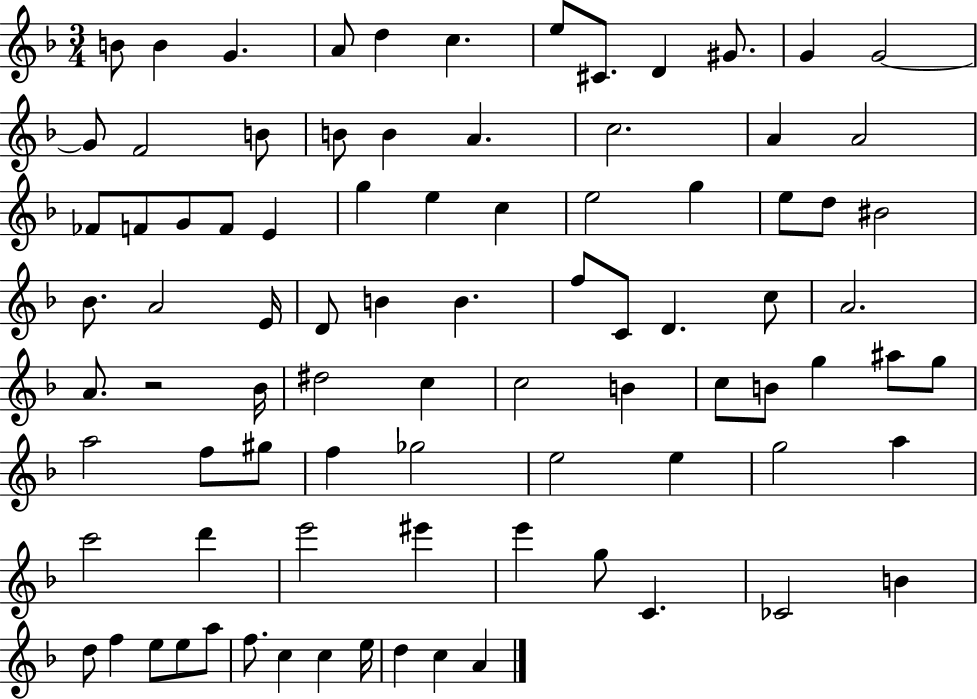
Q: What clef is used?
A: treble